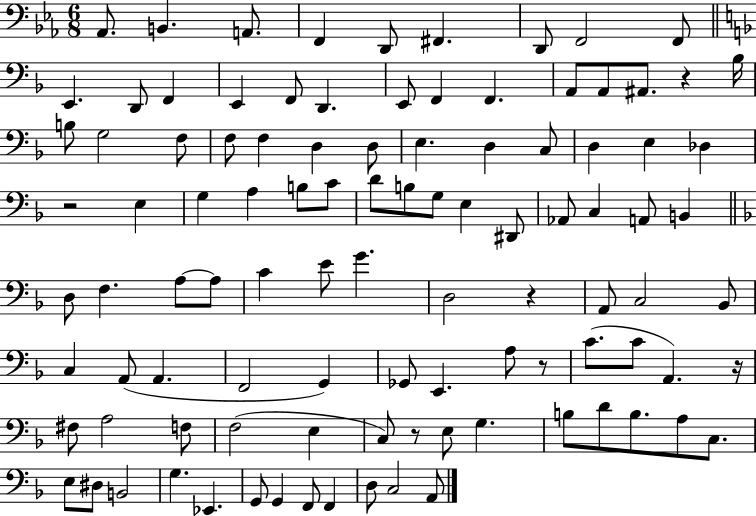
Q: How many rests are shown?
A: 6